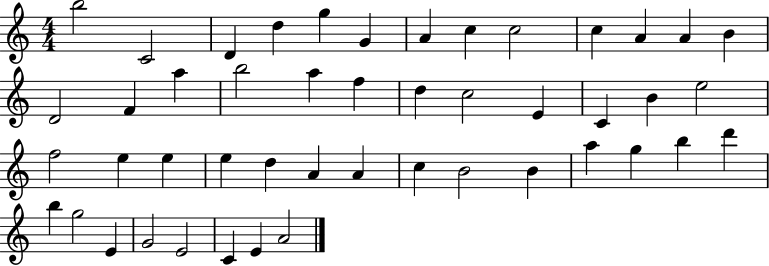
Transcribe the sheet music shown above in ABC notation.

X:1
T:
M:4/4
L:1/8
K:C
b4 C4 | D2 d2 g2 G2 | A2 c2 c4 | c2 A2 A2 B2 |
D4 F2 a2 | b4 a2 f2 | d2 c4 E2 | C2 B2 e4 |
f4 e2 e2 | e2 d2 A2 A2 | c2 B4 B2 | a2 g2 b2 d'2 |
b2 g4 E2 | G4 E4 | C2 E2 A4 |]